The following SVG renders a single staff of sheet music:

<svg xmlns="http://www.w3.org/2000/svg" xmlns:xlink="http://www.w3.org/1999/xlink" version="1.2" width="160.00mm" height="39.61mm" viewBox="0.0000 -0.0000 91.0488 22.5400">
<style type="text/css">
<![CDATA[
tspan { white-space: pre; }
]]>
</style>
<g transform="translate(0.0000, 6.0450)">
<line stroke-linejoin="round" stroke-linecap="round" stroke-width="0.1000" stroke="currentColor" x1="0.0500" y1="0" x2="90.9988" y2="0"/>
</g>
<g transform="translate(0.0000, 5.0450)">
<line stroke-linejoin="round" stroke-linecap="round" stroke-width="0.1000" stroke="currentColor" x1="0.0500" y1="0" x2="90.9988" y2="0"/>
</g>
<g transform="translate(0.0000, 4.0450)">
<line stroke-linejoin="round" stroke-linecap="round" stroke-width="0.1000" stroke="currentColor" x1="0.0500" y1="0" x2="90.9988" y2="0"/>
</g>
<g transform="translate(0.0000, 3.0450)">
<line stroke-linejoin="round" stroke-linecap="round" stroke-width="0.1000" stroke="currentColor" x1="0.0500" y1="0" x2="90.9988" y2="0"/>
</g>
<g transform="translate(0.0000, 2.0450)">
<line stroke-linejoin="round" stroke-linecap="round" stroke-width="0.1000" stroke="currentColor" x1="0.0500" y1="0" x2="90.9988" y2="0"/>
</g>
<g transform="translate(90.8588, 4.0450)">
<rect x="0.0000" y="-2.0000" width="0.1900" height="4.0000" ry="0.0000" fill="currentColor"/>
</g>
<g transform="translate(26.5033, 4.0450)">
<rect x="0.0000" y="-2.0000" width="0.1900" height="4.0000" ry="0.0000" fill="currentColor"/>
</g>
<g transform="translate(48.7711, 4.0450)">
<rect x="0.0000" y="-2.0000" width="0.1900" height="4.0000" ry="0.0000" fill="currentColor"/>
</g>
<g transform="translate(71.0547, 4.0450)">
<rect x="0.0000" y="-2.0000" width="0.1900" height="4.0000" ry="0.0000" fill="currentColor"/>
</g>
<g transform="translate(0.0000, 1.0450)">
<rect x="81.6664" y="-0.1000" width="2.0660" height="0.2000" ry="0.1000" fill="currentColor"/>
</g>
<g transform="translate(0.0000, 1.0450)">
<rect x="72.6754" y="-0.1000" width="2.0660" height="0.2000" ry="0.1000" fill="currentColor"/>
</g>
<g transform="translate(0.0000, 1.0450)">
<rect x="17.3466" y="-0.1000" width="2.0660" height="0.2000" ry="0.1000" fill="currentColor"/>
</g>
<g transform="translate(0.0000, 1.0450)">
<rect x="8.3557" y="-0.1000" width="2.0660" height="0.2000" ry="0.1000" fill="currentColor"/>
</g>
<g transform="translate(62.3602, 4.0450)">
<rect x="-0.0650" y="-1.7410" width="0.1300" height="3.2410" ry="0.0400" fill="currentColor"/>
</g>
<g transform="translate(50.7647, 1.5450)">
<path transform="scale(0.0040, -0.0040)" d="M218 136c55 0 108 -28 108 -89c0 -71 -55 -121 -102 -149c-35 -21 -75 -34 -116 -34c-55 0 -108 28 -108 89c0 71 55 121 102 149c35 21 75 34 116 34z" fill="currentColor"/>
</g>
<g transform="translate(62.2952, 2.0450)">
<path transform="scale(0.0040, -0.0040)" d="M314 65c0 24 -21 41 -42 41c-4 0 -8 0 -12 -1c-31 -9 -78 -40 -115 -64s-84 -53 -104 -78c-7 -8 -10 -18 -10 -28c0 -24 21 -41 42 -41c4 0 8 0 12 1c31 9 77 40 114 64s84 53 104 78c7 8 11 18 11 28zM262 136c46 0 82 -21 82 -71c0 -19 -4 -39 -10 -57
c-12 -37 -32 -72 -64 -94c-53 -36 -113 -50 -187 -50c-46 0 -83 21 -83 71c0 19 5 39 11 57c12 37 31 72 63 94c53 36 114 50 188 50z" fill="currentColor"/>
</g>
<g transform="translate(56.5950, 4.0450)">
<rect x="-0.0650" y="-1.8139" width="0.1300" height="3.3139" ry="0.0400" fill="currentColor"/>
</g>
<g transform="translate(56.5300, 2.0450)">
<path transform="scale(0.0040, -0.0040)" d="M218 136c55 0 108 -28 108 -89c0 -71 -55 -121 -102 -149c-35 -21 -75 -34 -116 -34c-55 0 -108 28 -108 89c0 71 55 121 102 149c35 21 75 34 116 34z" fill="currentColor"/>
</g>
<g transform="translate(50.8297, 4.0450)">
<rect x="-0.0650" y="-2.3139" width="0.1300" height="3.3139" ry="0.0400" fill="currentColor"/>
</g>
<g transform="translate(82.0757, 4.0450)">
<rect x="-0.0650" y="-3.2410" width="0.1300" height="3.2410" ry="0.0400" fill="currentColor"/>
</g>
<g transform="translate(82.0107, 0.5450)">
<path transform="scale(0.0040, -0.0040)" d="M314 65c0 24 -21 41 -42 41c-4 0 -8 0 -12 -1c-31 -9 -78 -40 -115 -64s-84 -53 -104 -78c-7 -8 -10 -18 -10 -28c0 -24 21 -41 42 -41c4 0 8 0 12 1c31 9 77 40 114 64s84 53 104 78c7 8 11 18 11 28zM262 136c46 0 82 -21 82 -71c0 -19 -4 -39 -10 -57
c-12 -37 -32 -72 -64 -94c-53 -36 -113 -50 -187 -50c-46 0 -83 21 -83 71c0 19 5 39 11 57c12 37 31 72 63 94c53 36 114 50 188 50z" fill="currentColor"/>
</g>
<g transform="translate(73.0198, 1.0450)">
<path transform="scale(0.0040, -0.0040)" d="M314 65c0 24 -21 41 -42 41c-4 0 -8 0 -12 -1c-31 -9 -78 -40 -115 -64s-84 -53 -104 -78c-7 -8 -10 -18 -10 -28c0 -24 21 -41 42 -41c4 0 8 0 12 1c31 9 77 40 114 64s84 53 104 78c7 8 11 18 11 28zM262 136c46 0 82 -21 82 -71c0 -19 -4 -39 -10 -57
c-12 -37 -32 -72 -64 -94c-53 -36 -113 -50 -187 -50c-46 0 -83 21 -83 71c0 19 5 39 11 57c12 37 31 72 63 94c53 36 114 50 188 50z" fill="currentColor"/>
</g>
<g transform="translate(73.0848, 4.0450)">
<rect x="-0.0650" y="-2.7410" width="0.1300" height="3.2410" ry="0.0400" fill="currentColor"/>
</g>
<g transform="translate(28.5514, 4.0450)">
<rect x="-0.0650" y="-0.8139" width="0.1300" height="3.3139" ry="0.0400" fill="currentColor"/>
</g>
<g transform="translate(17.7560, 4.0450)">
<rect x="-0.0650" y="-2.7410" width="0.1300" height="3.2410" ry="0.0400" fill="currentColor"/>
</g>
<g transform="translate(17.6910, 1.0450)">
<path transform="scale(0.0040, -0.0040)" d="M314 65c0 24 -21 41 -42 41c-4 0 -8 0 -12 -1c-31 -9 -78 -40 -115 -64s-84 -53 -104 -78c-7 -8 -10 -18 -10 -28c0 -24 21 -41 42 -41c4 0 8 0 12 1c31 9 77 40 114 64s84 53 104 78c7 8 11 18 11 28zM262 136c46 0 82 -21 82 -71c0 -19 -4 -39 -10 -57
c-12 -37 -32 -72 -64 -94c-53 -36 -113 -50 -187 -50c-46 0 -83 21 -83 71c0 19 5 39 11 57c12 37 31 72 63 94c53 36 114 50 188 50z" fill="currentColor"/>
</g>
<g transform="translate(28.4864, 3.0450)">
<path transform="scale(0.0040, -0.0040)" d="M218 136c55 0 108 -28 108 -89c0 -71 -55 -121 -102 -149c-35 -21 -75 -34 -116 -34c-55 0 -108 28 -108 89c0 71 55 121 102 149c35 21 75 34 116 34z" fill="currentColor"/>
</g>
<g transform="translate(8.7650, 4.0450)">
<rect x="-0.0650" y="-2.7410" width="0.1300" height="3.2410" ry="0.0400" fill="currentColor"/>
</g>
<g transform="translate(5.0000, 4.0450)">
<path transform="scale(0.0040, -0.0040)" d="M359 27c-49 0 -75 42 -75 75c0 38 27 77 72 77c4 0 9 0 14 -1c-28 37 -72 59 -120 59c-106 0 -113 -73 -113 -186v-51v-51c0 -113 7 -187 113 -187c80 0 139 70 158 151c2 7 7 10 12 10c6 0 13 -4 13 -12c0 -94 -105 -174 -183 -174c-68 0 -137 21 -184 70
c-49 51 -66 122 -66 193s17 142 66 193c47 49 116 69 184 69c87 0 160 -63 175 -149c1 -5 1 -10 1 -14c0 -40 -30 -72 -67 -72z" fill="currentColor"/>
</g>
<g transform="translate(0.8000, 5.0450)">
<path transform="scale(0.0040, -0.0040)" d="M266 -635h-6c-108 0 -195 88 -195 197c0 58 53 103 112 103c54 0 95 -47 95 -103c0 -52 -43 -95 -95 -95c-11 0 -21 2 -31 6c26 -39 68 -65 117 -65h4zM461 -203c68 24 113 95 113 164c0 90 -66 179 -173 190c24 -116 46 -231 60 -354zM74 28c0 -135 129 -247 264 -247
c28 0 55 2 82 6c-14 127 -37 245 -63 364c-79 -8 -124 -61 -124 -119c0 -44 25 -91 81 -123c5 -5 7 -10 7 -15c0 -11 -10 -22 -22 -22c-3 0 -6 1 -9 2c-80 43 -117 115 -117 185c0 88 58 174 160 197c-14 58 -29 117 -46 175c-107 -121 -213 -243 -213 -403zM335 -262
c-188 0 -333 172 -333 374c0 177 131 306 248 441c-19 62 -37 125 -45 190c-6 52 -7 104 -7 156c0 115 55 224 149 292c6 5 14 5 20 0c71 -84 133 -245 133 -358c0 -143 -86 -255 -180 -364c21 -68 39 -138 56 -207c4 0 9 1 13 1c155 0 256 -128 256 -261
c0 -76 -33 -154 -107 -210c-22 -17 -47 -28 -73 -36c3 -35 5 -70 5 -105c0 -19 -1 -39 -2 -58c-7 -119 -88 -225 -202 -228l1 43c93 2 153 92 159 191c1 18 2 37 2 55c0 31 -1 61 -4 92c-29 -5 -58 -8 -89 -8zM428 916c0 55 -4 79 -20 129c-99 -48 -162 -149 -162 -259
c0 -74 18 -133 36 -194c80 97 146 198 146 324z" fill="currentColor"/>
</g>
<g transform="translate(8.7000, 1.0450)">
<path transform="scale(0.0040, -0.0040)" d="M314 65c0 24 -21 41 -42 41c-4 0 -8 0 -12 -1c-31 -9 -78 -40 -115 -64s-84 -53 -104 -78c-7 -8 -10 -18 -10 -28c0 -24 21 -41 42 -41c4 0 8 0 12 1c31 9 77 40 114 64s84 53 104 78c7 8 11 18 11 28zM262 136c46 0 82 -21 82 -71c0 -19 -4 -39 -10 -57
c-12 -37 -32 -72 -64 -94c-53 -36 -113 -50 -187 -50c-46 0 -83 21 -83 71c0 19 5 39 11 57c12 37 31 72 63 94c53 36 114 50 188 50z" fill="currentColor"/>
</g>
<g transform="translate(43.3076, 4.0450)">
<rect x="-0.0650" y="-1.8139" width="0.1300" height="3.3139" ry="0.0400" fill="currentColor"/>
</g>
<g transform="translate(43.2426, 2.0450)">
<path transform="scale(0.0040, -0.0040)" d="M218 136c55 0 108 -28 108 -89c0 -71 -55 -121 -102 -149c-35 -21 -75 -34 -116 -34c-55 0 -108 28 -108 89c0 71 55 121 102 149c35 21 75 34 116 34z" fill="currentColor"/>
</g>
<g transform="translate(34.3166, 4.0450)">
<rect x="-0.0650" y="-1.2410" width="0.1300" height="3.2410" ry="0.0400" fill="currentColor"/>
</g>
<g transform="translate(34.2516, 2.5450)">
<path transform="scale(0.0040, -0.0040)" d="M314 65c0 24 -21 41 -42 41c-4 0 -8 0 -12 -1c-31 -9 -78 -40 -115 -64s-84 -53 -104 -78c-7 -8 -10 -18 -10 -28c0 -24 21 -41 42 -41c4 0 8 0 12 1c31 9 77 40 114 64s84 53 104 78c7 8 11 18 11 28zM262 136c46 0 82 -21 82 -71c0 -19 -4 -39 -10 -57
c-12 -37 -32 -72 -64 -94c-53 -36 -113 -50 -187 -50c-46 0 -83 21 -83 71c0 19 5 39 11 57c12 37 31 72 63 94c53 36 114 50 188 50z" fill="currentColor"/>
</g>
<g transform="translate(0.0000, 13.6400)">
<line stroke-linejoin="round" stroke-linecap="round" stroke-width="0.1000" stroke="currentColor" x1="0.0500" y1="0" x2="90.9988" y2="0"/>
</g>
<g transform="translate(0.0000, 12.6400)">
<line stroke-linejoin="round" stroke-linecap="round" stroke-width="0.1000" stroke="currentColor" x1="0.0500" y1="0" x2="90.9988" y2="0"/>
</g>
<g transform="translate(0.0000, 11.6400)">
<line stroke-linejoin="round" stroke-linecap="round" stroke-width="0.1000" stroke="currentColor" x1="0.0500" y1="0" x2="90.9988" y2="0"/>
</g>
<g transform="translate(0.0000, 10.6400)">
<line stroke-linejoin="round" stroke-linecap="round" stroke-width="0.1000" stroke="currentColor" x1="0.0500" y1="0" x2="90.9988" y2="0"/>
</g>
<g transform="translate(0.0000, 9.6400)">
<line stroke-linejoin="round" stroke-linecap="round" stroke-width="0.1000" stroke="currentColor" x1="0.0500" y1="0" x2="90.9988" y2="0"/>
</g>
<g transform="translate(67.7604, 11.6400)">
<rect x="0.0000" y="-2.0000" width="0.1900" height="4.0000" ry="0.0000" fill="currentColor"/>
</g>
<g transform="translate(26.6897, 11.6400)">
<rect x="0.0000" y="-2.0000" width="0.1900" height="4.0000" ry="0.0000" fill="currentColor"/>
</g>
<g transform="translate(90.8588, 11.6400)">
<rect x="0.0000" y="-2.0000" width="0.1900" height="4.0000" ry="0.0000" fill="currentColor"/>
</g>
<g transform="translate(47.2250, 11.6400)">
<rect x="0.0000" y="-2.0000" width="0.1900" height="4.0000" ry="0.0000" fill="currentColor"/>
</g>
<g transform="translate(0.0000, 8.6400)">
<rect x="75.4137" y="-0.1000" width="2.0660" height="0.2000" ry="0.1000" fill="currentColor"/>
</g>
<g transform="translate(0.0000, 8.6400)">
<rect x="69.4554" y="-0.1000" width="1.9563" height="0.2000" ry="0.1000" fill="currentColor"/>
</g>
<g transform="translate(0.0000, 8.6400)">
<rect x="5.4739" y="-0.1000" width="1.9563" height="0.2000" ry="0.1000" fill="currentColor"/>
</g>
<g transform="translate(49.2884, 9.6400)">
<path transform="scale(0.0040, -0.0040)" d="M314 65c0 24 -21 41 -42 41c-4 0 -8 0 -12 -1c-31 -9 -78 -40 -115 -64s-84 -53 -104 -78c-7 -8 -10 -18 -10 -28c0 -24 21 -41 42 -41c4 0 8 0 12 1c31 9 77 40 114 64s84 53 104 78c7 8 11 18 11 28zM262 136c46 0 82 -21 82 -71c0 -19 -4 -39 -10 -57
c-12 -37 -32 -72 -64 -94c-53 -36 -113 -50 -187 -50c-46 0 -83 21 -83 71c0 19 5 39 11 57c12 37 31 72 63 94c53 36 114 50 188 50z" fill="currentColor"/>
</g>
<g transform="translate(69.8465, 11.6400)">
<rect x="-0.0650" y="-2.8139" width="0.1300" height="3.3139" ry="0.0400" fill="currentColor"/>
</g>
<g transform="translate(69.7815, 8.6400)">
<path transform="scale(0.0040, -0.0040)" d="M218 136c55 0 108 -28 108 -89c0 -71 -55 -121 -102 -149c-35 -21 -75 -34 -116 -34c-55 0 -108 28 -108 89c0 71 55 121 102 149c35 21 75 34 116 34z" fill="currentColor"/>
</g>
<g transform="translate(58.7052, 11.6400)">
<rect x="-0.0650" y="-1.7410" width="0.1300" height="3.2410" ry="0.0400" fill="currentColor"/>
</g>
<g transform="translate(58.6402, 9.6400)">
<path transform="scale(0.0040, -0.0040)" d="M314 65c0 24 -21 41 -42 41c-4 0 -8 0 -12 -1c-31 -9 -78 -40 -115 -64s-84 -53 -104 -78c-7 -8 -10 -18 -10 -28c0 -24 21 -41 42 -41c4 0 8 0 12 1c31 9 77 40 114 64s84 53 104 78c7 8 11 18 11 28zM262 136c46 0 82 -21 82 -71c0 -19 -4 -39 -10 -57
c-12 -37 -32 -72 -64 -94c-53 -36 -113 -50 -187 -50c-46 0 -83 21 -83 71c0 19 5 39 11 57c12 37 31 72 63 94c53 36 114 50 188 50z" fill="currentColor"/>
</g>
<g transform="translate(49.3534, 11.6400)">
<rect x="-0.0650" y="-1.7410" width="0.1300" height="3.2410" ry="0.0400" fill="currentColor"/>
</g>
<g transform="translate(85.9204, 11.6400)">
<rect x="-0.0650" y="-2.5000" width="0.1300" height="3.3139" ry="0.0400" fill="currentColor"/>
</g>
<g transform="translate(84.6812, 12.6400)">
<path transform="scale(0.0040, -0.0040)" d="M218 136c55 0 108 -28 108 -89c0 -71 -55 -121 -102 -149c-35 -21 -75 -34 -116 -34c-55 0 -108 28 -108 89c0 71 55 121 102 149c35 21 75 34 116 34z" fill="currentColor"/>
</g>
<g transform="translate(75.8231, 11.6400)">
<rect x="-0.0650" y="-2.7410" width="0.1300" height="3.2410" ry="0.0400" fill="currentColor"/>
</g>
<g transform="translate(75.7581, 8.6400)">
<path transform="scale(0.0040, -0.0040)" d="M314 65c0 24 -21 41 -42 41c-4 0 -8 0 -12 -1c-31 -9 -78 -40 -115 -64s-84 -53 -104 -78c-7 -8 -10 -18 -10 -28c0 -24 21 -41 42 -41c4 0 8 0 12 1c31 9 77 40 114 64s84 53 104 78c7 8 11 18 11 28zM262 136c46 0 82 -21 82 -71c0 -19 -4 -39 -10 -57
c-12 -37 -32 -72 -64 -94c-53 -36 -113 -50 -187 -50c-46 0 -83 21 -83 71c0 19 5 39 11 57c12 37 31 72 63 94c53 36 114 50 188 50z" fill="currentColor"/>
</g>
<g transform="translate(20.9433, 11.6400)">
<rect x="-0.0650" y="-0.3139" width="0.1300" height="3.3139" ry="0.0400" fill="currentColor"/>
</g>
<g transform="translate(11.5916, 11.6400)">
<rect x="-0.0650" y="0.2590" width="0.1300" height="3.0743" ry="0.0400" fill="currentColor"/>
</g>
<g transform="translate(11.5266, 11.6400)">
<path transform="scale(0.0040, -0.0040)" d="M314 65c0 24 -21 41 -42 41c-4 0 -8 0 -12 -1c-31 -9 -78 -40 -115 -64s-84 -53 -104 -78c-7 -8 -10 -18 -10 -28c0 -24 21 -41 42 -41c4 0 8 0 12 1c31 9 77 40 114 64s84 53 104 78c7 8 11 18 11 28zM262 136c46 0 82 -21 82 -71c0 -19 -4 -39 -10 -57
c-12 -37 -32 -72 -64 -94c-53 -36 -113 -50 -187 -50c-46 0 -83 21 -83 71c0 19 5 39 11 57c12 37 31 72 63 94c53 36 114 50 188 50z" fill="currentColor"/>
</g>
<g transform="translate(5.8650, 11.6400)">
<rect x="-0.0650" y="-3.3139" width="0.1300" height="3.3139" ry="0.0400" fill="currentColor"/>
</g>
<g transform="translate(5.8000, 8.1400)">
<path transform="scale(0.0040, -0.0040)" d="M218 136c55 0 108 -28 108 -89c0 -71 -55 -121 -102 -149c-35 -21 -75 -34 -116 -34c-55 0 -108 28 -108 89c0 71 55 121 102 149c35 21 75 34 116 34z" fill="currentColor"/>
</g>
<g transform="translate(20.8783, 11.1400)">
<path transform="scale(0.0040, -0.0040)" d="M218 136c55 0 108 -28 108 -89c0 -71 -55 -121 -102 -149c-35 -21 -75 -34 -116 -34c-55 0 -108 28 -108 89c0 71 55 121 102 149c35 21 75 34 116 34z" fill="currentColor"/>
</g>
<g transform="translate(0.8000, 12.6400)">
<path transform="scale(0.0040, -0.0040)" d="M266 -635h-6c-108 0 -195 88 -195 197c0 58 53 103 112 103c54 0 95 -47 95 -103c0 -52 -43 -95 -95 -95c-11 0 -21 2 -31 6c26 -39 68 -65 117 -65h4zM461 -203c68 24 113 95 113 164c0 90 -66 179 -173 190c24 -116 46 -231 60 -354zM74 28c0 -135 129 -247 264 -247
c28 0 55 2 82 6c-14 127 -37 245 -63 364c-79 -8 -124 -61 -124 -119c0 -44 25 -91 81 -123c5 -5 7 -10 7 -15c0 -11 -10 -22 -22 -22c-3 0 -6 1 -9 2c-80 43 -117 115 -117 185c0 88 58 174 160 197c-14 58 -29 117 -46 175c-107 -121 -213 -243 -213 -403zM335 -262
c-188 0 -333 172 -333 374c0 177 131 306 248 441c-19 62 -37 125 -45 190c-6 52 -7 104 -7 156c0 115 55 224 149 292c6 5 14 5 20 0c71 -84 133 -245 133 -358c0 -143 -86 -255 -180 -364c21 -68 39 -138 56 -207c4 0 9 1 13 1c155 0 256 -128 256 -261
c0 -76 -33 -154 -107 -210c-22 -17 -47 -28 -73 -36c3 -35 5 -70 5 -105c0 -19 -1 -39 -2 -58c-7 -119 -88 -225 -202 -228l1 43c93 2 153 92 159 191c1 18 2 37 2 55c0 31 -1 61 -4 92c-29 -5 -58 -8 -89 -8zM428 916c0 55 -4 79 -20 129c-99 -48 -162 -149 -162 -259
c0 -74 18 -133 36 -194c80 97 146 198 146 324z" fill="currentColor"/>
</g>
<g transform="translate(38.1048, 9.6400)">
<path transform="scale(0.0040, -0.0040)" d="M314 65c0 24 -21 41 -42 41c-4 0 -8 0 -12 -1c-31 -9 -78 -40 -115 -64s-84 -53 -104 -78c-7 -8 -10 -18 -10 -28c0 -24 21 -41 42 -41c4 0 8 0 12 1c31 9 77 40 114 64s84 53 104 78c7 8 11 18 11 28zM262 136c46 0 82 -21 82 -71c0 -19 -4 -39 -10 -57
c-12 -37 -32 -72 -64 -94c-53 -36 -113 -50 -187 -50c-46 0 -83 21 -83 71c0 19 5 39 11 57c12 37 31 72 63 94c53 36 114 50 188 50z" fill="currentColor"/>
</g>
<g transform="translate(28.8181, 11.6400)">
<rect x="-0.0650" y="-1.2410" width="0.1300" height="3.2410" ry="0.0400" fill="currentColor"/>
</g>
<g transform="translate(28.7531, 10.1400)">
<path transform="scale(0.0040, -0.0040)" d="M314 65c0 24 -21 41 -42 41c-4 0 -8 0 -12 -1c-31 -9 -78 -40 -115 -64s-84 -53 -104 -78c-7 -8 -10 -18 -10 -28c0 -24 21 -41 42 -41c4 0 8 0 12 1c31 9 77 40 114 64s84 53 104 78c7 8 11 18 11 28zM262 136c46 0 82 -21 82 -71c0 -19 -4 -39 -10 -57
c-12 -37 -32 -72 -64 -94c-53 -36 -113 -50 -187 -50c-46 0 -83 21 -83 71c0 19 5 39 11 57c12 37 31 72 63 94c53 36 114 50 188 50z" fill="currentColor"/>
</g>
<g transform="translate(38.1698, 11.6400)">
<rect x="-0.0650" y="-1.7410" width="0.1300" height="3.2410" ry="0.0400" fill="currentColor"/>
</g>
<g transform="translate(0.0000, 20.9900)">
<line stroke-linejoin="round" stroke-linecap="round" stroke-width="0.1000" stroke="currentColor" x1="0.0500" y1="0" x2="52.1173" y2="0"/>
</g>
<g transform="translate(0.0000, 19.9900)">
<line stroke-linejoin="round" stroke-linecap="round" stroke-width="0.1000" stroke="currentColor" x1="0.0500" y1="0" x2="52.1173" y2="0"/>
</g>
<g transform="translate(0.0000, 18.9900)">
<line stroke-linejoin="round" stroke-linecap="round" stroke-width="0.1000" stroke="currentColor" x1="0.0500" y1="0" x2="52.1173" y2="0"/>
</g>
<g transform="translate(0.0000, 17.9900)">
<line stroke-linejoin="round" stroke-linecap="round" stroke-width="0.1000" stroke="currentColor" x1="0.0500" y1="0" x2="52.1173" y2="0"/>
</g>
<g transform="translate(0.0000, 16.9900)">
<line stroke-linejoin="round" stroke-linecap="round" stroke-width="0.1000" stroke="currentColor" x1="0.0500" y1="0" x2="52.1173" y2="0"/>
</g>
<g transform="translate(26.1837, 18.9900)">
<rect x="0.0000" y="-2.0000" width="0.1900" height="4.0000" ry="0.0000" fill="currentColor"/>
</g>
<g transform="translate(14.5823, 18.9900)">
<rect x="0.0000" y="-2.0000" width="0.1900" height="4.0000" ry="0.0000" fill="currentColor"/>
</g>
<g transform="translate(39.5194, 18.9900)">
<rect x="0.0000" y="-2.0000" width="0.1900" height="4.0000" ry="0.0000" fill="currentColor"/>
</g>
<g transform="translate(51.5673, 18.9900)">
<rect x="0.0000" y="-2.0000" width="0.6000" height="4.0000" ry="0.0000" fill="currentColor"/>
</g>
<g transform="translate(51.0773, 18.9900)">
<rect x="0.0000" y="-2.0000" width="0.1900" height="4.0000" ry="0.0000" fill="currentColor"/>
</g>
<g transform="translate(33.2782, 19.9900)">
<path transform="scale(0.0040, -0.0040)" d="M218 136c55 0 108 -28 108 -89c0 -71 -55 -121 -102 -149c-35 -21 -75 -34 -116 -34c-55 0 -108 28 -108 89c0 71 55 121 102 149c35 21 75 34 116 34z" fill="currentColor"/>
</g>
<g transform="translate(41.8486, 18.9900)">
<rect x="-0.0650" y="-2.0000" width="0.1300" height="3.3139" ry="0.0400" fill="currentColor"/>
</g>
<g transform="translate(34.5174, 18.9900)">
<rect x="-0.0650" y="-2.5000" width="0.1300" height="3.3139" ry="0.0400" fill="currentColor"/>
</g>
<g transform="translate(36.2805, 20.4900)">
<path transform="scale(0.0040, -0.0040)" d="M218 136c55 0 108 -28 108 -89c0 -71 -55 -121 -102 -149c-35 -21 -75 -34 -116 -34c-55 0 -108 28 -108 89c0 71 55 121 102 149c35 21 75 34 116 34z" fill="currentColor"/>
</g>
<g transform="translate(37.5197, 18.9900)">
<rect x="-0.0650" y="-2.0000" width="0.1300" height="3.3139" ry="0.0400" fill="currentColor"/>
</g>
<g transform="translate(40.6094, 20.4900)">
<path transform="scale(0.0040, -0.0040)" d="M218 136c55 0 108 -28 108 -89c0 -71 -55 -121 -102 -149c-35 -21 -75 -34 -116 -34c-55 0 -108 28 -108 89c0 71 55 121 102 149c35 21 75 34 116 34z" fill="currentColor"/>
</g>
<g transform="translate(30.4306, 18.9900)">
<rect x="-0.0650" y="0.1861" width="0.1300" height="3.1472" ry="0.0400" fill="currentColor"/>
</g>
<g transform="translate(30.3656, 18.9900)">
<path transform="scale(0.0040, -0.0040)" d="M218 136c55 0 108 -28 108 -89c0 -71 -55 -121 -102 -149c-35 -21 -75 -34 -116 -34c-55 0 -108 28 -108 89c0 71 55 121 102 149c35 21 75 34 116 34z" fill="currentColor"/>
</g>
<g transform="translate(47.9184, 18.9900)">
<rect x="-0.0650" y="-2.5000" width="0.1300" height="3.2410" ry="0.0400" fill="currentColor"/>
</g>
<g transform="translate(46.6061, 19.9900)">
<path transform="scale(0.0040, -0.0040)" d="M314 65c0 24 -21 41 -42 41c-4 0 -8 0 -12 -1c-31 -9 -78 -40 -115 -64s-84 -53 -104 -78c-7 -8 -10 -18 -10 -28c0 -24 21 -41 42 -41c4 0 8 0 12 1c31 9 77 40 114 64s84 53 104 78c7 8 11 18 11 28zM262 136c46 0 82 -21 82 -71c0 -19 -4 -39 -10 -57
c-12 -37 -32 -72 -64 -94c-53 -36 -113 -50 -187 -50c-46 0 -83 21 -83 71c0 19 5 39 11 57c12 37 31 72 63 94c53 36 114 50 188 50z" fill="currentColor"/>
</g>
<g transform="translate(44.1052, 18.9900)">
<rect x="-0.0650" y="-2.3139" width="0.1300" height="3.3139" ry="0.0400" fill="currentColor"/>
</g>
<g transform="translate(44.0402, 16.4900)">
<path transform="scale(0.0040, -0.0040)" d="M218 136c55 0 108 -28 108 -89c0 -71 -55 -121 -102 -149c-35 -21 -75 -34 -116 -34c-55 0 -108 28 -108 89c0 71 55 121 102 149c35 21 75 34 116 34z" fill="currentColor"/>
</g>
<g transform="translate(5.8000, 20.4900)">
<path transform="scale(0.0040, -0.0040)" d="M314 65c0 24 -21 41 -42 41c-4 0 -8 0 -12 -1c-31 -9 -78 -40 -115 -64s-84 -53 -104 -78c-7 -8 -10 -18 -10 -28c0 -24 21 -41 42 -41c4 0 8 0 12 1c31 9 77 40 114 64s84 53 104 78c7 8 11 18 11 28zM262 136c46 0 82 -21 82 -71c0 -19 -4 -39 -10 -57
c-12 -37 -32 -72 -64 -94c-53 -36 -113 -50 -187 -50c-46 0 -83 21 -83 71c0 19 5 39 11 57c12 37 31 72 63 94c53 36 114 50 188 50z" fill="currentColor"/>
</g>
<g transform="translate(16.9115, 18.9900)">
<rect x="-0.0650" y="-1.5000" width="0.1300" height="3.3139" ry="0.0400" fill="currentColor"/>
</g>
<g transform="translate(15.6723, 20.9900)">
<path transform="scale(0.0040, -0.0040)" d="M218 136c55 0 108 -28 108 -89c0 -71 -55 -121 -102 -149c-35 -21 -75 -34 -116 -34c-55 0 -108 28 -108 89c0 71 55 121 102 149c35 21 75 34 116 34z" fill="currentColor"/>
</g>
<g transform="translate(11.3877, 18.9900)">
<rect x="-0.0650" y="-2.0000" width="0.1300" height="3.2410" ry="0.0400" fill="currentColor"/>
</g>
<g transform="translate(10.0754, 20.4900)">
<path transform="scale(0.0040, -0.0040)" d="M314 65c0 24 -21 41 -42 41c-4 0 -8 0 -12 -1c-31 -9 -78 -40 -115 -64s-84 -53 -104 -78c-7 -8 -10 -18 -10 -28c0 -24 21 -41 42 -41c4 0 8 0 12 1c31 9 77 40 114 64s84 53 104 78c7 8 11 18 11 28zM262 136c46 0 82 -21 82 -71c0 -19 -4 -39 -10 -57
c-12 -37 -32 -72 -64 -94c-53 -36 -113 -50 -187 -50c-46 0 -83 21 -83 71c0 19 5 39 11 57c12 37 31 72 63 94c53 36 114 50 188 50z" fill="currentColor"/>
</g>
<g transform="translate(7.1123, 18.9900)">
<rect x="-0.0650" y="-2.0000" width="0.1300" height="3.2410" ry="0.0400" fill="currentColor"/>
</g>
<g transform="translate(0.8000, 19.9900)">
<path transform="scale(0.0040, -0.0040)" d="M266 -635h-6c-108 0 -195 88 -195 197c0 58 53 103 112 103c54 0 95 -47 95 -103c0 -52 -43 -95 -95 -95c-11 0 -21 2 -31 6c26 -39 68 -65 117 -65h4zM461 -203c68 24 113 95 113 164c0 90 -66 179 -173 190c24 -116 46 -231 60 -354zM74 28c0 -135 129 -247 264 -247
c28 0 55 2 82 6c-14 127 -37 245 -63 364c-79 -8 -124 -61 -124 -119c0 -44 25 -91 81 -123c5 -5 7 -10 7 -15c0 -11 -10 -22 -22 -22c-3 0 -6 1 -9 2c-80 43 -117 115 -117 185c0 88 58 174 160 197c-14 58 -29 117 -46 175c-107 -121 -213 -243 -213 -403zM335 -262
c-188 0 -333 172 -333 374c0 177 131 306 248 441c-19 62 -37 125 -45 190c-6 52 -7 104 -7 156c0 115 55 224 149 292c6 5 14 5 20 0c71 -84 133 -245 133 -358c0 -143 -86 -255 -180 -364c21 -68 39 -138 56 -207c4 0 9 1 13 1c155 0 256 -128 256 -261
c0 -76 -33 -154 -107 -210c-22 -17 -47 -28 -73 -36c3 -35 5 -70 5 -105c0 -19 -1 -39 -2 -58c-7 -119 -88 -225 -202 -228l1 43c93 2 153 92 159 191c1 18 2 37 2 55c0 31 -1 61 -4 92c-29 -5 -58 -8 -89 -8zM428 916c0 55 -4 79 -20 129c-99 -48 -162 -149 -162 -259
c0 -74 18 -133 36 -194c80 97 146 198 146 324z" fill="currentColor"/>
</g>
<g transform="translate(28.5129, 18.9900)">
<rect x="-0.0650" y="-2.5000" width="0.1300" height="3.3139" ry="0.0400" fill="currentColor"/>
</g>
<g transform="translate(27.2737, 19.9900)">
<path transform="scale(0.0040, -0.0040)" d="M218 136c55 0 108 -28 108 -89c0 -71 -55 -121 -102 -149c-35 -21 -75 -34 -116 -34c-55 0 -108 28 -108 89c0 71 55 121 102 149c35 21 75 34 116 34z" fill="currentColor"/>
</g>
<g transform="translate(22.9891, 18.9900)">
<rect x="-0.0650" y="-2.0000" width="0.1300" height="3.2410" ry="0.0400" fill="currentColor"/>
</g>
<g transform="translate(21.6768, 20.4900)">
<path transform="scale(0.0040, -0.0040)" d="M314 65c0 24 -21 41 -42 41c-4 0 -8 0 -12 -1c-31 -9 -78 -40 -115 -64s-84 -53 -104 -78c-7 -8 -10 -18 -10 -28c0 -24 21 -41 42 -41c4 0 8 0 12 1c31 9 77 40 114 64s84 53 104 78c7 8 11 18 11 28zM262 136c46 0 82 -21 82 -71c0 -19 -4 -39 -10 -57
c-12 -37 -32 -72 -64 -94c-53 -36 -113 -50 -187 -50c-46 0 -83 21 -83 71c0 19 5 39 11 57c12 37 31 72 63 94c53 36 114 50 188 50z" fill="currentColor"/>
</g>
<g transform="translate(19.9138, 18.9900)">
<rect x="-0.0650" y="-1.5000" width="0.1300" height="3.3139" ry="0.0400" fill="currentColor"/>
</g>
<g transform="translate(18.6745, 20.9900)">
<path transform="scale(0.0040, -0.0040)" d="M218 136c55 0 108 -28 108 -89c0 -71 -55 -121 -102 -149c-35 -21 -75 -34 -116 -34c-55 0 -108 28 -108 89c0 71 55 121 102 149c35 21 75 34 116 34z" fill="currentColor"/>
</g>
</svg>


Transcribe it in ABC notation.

X:1
T:
M:C
L:1/8
K:C
a4 a4 | d2 e4 f2 | g2 f2 f4 | a4 b4 |
b2 B4 c2 | e4 f4 | f4 f4 | a2 a4 G2 |
F4 F4 | E2 E2 F4 | G2 B2 G2 F2 | F2 g2 G4 |]